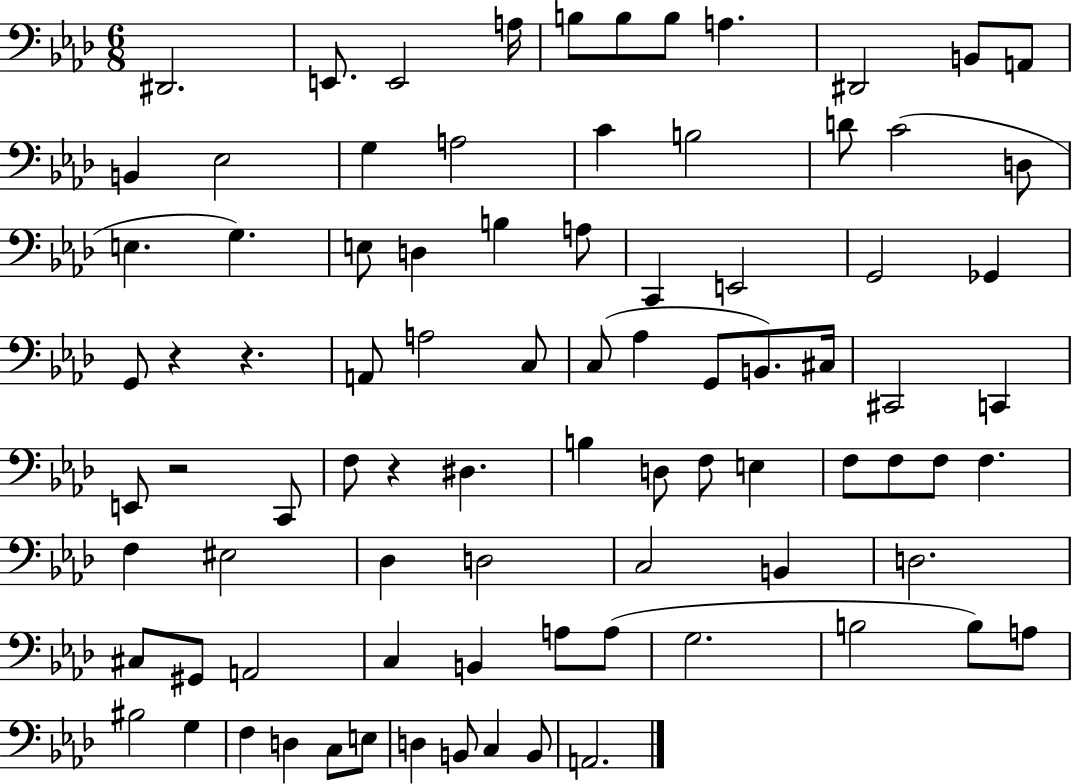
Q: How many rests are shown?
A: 4